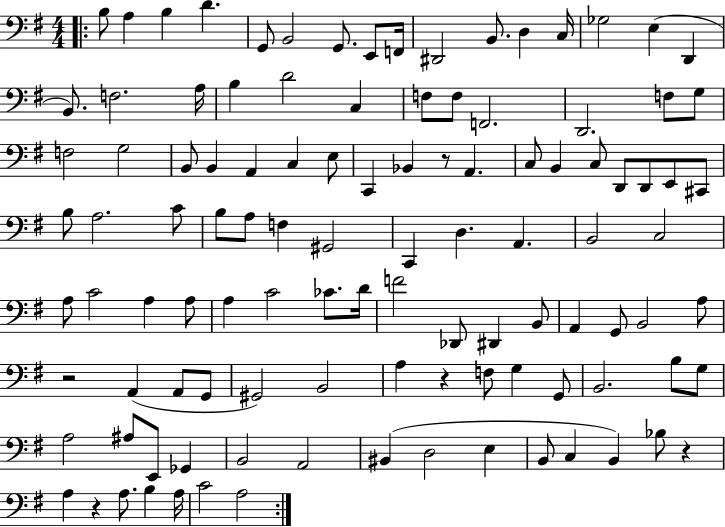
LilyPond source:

{
  \clef bass
  \numericTimeSignature
  \time 4/4
  \key g \major
  \repeat volta 2 { \bar ".|:" b8 a4 b4 d'4. | g,8 b,2 g,8. e,8 f,16 | dis,2 b,8. d4 c16 | ges2 e4( d,4 | \break b,8.) f2. a16 | b4 d'2 c4 | f8 f8 f,2. | d,2. f8 g8 | \break f2 g2 | b,8 b,4 a,4 c4 e8 | c,4 bes,4 r8 a,4. | c8 b,4 c8 d,8 d,8 e,8 cis,8 | \break b8 a2. c'8 | b8 a8 f4 gis,2 | c,4 d4. a,4. | b,2 c2 | \break a8 c'2 a4 a8 | a4 c'2 ces'8. d'16 | f'2 des,8 dis,4 b,8 | a,4 g,8 b,2 a8 | \break r2 a,4( a,8 g,8 | gis,2) b,2 | a4 r4 f8 g4 g,8 | b,2. b8 g8 | \break a2 ais8 e,8 ges,4 | b,2 a,2 | bis,4( d2 e4 | b,8 c4 b,4) bes8 r4 | \break a4 r4 a8. b4 a16 | c'2 a2 | }
}